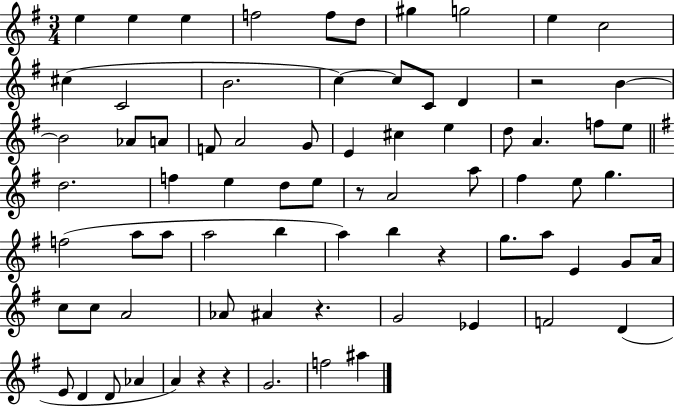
{
  \clef treble
  \numericTimeSignature
  \time 3/4
  \key g \major
  e''4 e''4 e''4 | f''2 f''8 d''8 | gis''4 g''2 | e''4 c''2 | \break cis''4( c'2 | b'2. | c''4~) c''8 c'8 d'4 | r2 b'4~ | \break b'2 aes'8 a'8 | f'8 a'2 g'8 | e'4 cis''4 e''4 | d''8 a'4. f''8 e''8 | \break \bar "||" \break \key g \major d''2. | f''4 e''4 d''8 e''8 | r8 a'2 a''8 | fis''4 e''8 g''4. | \break f''2( a''8 a''8 | a''2 b''4 | a''4) b''4 r4 | g''8. a''8 e'4 g'8 a'16 | \break c''8 c''8 a'2 | aes'8 ais'4 r4. | g'2 ees'4 | f'2 d'4( | \break e'8 d'4 d'8 aes'4 | a'4) r4 r4 | g'2. | f''2 ais''4 | \break \bar "|."
}